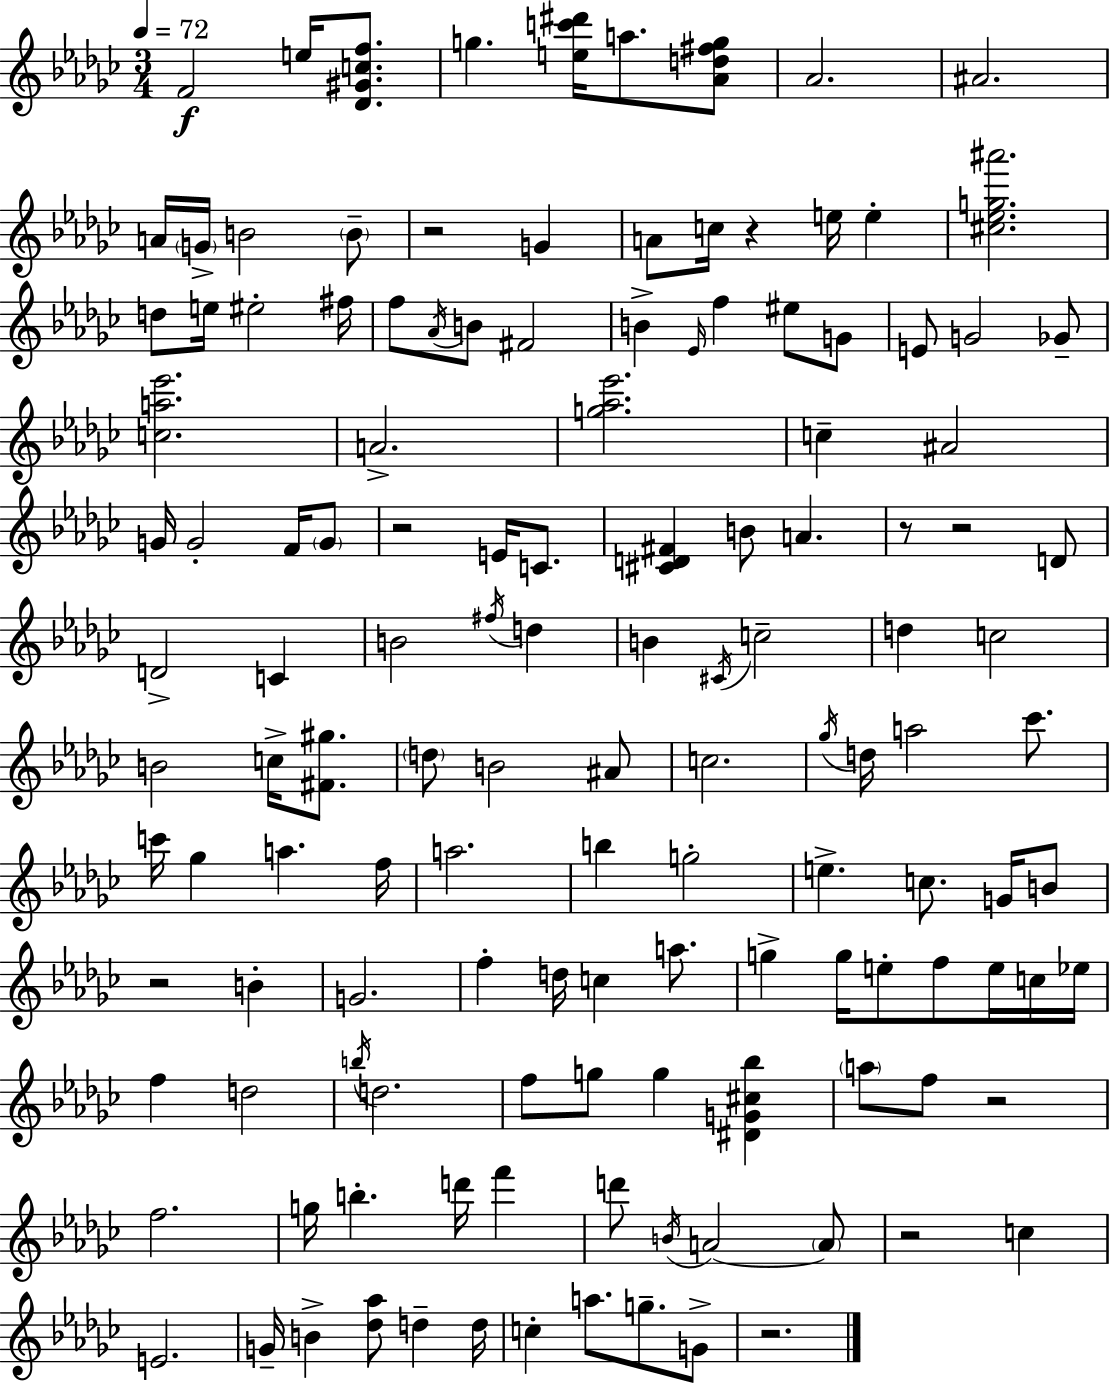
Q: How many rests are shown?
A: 9